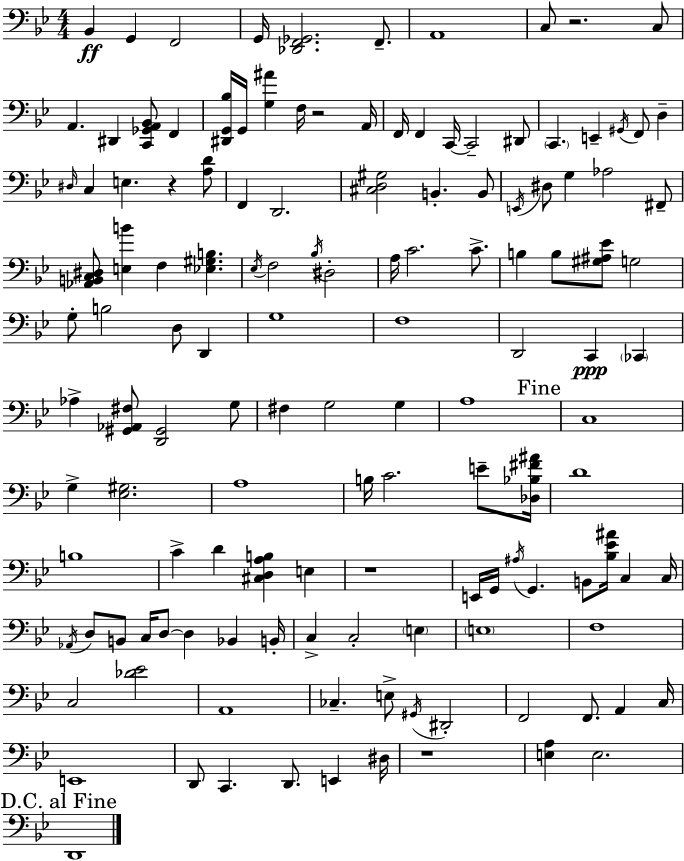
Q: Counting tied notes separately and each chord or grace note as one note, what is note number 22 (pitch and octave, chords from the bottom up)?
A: C2